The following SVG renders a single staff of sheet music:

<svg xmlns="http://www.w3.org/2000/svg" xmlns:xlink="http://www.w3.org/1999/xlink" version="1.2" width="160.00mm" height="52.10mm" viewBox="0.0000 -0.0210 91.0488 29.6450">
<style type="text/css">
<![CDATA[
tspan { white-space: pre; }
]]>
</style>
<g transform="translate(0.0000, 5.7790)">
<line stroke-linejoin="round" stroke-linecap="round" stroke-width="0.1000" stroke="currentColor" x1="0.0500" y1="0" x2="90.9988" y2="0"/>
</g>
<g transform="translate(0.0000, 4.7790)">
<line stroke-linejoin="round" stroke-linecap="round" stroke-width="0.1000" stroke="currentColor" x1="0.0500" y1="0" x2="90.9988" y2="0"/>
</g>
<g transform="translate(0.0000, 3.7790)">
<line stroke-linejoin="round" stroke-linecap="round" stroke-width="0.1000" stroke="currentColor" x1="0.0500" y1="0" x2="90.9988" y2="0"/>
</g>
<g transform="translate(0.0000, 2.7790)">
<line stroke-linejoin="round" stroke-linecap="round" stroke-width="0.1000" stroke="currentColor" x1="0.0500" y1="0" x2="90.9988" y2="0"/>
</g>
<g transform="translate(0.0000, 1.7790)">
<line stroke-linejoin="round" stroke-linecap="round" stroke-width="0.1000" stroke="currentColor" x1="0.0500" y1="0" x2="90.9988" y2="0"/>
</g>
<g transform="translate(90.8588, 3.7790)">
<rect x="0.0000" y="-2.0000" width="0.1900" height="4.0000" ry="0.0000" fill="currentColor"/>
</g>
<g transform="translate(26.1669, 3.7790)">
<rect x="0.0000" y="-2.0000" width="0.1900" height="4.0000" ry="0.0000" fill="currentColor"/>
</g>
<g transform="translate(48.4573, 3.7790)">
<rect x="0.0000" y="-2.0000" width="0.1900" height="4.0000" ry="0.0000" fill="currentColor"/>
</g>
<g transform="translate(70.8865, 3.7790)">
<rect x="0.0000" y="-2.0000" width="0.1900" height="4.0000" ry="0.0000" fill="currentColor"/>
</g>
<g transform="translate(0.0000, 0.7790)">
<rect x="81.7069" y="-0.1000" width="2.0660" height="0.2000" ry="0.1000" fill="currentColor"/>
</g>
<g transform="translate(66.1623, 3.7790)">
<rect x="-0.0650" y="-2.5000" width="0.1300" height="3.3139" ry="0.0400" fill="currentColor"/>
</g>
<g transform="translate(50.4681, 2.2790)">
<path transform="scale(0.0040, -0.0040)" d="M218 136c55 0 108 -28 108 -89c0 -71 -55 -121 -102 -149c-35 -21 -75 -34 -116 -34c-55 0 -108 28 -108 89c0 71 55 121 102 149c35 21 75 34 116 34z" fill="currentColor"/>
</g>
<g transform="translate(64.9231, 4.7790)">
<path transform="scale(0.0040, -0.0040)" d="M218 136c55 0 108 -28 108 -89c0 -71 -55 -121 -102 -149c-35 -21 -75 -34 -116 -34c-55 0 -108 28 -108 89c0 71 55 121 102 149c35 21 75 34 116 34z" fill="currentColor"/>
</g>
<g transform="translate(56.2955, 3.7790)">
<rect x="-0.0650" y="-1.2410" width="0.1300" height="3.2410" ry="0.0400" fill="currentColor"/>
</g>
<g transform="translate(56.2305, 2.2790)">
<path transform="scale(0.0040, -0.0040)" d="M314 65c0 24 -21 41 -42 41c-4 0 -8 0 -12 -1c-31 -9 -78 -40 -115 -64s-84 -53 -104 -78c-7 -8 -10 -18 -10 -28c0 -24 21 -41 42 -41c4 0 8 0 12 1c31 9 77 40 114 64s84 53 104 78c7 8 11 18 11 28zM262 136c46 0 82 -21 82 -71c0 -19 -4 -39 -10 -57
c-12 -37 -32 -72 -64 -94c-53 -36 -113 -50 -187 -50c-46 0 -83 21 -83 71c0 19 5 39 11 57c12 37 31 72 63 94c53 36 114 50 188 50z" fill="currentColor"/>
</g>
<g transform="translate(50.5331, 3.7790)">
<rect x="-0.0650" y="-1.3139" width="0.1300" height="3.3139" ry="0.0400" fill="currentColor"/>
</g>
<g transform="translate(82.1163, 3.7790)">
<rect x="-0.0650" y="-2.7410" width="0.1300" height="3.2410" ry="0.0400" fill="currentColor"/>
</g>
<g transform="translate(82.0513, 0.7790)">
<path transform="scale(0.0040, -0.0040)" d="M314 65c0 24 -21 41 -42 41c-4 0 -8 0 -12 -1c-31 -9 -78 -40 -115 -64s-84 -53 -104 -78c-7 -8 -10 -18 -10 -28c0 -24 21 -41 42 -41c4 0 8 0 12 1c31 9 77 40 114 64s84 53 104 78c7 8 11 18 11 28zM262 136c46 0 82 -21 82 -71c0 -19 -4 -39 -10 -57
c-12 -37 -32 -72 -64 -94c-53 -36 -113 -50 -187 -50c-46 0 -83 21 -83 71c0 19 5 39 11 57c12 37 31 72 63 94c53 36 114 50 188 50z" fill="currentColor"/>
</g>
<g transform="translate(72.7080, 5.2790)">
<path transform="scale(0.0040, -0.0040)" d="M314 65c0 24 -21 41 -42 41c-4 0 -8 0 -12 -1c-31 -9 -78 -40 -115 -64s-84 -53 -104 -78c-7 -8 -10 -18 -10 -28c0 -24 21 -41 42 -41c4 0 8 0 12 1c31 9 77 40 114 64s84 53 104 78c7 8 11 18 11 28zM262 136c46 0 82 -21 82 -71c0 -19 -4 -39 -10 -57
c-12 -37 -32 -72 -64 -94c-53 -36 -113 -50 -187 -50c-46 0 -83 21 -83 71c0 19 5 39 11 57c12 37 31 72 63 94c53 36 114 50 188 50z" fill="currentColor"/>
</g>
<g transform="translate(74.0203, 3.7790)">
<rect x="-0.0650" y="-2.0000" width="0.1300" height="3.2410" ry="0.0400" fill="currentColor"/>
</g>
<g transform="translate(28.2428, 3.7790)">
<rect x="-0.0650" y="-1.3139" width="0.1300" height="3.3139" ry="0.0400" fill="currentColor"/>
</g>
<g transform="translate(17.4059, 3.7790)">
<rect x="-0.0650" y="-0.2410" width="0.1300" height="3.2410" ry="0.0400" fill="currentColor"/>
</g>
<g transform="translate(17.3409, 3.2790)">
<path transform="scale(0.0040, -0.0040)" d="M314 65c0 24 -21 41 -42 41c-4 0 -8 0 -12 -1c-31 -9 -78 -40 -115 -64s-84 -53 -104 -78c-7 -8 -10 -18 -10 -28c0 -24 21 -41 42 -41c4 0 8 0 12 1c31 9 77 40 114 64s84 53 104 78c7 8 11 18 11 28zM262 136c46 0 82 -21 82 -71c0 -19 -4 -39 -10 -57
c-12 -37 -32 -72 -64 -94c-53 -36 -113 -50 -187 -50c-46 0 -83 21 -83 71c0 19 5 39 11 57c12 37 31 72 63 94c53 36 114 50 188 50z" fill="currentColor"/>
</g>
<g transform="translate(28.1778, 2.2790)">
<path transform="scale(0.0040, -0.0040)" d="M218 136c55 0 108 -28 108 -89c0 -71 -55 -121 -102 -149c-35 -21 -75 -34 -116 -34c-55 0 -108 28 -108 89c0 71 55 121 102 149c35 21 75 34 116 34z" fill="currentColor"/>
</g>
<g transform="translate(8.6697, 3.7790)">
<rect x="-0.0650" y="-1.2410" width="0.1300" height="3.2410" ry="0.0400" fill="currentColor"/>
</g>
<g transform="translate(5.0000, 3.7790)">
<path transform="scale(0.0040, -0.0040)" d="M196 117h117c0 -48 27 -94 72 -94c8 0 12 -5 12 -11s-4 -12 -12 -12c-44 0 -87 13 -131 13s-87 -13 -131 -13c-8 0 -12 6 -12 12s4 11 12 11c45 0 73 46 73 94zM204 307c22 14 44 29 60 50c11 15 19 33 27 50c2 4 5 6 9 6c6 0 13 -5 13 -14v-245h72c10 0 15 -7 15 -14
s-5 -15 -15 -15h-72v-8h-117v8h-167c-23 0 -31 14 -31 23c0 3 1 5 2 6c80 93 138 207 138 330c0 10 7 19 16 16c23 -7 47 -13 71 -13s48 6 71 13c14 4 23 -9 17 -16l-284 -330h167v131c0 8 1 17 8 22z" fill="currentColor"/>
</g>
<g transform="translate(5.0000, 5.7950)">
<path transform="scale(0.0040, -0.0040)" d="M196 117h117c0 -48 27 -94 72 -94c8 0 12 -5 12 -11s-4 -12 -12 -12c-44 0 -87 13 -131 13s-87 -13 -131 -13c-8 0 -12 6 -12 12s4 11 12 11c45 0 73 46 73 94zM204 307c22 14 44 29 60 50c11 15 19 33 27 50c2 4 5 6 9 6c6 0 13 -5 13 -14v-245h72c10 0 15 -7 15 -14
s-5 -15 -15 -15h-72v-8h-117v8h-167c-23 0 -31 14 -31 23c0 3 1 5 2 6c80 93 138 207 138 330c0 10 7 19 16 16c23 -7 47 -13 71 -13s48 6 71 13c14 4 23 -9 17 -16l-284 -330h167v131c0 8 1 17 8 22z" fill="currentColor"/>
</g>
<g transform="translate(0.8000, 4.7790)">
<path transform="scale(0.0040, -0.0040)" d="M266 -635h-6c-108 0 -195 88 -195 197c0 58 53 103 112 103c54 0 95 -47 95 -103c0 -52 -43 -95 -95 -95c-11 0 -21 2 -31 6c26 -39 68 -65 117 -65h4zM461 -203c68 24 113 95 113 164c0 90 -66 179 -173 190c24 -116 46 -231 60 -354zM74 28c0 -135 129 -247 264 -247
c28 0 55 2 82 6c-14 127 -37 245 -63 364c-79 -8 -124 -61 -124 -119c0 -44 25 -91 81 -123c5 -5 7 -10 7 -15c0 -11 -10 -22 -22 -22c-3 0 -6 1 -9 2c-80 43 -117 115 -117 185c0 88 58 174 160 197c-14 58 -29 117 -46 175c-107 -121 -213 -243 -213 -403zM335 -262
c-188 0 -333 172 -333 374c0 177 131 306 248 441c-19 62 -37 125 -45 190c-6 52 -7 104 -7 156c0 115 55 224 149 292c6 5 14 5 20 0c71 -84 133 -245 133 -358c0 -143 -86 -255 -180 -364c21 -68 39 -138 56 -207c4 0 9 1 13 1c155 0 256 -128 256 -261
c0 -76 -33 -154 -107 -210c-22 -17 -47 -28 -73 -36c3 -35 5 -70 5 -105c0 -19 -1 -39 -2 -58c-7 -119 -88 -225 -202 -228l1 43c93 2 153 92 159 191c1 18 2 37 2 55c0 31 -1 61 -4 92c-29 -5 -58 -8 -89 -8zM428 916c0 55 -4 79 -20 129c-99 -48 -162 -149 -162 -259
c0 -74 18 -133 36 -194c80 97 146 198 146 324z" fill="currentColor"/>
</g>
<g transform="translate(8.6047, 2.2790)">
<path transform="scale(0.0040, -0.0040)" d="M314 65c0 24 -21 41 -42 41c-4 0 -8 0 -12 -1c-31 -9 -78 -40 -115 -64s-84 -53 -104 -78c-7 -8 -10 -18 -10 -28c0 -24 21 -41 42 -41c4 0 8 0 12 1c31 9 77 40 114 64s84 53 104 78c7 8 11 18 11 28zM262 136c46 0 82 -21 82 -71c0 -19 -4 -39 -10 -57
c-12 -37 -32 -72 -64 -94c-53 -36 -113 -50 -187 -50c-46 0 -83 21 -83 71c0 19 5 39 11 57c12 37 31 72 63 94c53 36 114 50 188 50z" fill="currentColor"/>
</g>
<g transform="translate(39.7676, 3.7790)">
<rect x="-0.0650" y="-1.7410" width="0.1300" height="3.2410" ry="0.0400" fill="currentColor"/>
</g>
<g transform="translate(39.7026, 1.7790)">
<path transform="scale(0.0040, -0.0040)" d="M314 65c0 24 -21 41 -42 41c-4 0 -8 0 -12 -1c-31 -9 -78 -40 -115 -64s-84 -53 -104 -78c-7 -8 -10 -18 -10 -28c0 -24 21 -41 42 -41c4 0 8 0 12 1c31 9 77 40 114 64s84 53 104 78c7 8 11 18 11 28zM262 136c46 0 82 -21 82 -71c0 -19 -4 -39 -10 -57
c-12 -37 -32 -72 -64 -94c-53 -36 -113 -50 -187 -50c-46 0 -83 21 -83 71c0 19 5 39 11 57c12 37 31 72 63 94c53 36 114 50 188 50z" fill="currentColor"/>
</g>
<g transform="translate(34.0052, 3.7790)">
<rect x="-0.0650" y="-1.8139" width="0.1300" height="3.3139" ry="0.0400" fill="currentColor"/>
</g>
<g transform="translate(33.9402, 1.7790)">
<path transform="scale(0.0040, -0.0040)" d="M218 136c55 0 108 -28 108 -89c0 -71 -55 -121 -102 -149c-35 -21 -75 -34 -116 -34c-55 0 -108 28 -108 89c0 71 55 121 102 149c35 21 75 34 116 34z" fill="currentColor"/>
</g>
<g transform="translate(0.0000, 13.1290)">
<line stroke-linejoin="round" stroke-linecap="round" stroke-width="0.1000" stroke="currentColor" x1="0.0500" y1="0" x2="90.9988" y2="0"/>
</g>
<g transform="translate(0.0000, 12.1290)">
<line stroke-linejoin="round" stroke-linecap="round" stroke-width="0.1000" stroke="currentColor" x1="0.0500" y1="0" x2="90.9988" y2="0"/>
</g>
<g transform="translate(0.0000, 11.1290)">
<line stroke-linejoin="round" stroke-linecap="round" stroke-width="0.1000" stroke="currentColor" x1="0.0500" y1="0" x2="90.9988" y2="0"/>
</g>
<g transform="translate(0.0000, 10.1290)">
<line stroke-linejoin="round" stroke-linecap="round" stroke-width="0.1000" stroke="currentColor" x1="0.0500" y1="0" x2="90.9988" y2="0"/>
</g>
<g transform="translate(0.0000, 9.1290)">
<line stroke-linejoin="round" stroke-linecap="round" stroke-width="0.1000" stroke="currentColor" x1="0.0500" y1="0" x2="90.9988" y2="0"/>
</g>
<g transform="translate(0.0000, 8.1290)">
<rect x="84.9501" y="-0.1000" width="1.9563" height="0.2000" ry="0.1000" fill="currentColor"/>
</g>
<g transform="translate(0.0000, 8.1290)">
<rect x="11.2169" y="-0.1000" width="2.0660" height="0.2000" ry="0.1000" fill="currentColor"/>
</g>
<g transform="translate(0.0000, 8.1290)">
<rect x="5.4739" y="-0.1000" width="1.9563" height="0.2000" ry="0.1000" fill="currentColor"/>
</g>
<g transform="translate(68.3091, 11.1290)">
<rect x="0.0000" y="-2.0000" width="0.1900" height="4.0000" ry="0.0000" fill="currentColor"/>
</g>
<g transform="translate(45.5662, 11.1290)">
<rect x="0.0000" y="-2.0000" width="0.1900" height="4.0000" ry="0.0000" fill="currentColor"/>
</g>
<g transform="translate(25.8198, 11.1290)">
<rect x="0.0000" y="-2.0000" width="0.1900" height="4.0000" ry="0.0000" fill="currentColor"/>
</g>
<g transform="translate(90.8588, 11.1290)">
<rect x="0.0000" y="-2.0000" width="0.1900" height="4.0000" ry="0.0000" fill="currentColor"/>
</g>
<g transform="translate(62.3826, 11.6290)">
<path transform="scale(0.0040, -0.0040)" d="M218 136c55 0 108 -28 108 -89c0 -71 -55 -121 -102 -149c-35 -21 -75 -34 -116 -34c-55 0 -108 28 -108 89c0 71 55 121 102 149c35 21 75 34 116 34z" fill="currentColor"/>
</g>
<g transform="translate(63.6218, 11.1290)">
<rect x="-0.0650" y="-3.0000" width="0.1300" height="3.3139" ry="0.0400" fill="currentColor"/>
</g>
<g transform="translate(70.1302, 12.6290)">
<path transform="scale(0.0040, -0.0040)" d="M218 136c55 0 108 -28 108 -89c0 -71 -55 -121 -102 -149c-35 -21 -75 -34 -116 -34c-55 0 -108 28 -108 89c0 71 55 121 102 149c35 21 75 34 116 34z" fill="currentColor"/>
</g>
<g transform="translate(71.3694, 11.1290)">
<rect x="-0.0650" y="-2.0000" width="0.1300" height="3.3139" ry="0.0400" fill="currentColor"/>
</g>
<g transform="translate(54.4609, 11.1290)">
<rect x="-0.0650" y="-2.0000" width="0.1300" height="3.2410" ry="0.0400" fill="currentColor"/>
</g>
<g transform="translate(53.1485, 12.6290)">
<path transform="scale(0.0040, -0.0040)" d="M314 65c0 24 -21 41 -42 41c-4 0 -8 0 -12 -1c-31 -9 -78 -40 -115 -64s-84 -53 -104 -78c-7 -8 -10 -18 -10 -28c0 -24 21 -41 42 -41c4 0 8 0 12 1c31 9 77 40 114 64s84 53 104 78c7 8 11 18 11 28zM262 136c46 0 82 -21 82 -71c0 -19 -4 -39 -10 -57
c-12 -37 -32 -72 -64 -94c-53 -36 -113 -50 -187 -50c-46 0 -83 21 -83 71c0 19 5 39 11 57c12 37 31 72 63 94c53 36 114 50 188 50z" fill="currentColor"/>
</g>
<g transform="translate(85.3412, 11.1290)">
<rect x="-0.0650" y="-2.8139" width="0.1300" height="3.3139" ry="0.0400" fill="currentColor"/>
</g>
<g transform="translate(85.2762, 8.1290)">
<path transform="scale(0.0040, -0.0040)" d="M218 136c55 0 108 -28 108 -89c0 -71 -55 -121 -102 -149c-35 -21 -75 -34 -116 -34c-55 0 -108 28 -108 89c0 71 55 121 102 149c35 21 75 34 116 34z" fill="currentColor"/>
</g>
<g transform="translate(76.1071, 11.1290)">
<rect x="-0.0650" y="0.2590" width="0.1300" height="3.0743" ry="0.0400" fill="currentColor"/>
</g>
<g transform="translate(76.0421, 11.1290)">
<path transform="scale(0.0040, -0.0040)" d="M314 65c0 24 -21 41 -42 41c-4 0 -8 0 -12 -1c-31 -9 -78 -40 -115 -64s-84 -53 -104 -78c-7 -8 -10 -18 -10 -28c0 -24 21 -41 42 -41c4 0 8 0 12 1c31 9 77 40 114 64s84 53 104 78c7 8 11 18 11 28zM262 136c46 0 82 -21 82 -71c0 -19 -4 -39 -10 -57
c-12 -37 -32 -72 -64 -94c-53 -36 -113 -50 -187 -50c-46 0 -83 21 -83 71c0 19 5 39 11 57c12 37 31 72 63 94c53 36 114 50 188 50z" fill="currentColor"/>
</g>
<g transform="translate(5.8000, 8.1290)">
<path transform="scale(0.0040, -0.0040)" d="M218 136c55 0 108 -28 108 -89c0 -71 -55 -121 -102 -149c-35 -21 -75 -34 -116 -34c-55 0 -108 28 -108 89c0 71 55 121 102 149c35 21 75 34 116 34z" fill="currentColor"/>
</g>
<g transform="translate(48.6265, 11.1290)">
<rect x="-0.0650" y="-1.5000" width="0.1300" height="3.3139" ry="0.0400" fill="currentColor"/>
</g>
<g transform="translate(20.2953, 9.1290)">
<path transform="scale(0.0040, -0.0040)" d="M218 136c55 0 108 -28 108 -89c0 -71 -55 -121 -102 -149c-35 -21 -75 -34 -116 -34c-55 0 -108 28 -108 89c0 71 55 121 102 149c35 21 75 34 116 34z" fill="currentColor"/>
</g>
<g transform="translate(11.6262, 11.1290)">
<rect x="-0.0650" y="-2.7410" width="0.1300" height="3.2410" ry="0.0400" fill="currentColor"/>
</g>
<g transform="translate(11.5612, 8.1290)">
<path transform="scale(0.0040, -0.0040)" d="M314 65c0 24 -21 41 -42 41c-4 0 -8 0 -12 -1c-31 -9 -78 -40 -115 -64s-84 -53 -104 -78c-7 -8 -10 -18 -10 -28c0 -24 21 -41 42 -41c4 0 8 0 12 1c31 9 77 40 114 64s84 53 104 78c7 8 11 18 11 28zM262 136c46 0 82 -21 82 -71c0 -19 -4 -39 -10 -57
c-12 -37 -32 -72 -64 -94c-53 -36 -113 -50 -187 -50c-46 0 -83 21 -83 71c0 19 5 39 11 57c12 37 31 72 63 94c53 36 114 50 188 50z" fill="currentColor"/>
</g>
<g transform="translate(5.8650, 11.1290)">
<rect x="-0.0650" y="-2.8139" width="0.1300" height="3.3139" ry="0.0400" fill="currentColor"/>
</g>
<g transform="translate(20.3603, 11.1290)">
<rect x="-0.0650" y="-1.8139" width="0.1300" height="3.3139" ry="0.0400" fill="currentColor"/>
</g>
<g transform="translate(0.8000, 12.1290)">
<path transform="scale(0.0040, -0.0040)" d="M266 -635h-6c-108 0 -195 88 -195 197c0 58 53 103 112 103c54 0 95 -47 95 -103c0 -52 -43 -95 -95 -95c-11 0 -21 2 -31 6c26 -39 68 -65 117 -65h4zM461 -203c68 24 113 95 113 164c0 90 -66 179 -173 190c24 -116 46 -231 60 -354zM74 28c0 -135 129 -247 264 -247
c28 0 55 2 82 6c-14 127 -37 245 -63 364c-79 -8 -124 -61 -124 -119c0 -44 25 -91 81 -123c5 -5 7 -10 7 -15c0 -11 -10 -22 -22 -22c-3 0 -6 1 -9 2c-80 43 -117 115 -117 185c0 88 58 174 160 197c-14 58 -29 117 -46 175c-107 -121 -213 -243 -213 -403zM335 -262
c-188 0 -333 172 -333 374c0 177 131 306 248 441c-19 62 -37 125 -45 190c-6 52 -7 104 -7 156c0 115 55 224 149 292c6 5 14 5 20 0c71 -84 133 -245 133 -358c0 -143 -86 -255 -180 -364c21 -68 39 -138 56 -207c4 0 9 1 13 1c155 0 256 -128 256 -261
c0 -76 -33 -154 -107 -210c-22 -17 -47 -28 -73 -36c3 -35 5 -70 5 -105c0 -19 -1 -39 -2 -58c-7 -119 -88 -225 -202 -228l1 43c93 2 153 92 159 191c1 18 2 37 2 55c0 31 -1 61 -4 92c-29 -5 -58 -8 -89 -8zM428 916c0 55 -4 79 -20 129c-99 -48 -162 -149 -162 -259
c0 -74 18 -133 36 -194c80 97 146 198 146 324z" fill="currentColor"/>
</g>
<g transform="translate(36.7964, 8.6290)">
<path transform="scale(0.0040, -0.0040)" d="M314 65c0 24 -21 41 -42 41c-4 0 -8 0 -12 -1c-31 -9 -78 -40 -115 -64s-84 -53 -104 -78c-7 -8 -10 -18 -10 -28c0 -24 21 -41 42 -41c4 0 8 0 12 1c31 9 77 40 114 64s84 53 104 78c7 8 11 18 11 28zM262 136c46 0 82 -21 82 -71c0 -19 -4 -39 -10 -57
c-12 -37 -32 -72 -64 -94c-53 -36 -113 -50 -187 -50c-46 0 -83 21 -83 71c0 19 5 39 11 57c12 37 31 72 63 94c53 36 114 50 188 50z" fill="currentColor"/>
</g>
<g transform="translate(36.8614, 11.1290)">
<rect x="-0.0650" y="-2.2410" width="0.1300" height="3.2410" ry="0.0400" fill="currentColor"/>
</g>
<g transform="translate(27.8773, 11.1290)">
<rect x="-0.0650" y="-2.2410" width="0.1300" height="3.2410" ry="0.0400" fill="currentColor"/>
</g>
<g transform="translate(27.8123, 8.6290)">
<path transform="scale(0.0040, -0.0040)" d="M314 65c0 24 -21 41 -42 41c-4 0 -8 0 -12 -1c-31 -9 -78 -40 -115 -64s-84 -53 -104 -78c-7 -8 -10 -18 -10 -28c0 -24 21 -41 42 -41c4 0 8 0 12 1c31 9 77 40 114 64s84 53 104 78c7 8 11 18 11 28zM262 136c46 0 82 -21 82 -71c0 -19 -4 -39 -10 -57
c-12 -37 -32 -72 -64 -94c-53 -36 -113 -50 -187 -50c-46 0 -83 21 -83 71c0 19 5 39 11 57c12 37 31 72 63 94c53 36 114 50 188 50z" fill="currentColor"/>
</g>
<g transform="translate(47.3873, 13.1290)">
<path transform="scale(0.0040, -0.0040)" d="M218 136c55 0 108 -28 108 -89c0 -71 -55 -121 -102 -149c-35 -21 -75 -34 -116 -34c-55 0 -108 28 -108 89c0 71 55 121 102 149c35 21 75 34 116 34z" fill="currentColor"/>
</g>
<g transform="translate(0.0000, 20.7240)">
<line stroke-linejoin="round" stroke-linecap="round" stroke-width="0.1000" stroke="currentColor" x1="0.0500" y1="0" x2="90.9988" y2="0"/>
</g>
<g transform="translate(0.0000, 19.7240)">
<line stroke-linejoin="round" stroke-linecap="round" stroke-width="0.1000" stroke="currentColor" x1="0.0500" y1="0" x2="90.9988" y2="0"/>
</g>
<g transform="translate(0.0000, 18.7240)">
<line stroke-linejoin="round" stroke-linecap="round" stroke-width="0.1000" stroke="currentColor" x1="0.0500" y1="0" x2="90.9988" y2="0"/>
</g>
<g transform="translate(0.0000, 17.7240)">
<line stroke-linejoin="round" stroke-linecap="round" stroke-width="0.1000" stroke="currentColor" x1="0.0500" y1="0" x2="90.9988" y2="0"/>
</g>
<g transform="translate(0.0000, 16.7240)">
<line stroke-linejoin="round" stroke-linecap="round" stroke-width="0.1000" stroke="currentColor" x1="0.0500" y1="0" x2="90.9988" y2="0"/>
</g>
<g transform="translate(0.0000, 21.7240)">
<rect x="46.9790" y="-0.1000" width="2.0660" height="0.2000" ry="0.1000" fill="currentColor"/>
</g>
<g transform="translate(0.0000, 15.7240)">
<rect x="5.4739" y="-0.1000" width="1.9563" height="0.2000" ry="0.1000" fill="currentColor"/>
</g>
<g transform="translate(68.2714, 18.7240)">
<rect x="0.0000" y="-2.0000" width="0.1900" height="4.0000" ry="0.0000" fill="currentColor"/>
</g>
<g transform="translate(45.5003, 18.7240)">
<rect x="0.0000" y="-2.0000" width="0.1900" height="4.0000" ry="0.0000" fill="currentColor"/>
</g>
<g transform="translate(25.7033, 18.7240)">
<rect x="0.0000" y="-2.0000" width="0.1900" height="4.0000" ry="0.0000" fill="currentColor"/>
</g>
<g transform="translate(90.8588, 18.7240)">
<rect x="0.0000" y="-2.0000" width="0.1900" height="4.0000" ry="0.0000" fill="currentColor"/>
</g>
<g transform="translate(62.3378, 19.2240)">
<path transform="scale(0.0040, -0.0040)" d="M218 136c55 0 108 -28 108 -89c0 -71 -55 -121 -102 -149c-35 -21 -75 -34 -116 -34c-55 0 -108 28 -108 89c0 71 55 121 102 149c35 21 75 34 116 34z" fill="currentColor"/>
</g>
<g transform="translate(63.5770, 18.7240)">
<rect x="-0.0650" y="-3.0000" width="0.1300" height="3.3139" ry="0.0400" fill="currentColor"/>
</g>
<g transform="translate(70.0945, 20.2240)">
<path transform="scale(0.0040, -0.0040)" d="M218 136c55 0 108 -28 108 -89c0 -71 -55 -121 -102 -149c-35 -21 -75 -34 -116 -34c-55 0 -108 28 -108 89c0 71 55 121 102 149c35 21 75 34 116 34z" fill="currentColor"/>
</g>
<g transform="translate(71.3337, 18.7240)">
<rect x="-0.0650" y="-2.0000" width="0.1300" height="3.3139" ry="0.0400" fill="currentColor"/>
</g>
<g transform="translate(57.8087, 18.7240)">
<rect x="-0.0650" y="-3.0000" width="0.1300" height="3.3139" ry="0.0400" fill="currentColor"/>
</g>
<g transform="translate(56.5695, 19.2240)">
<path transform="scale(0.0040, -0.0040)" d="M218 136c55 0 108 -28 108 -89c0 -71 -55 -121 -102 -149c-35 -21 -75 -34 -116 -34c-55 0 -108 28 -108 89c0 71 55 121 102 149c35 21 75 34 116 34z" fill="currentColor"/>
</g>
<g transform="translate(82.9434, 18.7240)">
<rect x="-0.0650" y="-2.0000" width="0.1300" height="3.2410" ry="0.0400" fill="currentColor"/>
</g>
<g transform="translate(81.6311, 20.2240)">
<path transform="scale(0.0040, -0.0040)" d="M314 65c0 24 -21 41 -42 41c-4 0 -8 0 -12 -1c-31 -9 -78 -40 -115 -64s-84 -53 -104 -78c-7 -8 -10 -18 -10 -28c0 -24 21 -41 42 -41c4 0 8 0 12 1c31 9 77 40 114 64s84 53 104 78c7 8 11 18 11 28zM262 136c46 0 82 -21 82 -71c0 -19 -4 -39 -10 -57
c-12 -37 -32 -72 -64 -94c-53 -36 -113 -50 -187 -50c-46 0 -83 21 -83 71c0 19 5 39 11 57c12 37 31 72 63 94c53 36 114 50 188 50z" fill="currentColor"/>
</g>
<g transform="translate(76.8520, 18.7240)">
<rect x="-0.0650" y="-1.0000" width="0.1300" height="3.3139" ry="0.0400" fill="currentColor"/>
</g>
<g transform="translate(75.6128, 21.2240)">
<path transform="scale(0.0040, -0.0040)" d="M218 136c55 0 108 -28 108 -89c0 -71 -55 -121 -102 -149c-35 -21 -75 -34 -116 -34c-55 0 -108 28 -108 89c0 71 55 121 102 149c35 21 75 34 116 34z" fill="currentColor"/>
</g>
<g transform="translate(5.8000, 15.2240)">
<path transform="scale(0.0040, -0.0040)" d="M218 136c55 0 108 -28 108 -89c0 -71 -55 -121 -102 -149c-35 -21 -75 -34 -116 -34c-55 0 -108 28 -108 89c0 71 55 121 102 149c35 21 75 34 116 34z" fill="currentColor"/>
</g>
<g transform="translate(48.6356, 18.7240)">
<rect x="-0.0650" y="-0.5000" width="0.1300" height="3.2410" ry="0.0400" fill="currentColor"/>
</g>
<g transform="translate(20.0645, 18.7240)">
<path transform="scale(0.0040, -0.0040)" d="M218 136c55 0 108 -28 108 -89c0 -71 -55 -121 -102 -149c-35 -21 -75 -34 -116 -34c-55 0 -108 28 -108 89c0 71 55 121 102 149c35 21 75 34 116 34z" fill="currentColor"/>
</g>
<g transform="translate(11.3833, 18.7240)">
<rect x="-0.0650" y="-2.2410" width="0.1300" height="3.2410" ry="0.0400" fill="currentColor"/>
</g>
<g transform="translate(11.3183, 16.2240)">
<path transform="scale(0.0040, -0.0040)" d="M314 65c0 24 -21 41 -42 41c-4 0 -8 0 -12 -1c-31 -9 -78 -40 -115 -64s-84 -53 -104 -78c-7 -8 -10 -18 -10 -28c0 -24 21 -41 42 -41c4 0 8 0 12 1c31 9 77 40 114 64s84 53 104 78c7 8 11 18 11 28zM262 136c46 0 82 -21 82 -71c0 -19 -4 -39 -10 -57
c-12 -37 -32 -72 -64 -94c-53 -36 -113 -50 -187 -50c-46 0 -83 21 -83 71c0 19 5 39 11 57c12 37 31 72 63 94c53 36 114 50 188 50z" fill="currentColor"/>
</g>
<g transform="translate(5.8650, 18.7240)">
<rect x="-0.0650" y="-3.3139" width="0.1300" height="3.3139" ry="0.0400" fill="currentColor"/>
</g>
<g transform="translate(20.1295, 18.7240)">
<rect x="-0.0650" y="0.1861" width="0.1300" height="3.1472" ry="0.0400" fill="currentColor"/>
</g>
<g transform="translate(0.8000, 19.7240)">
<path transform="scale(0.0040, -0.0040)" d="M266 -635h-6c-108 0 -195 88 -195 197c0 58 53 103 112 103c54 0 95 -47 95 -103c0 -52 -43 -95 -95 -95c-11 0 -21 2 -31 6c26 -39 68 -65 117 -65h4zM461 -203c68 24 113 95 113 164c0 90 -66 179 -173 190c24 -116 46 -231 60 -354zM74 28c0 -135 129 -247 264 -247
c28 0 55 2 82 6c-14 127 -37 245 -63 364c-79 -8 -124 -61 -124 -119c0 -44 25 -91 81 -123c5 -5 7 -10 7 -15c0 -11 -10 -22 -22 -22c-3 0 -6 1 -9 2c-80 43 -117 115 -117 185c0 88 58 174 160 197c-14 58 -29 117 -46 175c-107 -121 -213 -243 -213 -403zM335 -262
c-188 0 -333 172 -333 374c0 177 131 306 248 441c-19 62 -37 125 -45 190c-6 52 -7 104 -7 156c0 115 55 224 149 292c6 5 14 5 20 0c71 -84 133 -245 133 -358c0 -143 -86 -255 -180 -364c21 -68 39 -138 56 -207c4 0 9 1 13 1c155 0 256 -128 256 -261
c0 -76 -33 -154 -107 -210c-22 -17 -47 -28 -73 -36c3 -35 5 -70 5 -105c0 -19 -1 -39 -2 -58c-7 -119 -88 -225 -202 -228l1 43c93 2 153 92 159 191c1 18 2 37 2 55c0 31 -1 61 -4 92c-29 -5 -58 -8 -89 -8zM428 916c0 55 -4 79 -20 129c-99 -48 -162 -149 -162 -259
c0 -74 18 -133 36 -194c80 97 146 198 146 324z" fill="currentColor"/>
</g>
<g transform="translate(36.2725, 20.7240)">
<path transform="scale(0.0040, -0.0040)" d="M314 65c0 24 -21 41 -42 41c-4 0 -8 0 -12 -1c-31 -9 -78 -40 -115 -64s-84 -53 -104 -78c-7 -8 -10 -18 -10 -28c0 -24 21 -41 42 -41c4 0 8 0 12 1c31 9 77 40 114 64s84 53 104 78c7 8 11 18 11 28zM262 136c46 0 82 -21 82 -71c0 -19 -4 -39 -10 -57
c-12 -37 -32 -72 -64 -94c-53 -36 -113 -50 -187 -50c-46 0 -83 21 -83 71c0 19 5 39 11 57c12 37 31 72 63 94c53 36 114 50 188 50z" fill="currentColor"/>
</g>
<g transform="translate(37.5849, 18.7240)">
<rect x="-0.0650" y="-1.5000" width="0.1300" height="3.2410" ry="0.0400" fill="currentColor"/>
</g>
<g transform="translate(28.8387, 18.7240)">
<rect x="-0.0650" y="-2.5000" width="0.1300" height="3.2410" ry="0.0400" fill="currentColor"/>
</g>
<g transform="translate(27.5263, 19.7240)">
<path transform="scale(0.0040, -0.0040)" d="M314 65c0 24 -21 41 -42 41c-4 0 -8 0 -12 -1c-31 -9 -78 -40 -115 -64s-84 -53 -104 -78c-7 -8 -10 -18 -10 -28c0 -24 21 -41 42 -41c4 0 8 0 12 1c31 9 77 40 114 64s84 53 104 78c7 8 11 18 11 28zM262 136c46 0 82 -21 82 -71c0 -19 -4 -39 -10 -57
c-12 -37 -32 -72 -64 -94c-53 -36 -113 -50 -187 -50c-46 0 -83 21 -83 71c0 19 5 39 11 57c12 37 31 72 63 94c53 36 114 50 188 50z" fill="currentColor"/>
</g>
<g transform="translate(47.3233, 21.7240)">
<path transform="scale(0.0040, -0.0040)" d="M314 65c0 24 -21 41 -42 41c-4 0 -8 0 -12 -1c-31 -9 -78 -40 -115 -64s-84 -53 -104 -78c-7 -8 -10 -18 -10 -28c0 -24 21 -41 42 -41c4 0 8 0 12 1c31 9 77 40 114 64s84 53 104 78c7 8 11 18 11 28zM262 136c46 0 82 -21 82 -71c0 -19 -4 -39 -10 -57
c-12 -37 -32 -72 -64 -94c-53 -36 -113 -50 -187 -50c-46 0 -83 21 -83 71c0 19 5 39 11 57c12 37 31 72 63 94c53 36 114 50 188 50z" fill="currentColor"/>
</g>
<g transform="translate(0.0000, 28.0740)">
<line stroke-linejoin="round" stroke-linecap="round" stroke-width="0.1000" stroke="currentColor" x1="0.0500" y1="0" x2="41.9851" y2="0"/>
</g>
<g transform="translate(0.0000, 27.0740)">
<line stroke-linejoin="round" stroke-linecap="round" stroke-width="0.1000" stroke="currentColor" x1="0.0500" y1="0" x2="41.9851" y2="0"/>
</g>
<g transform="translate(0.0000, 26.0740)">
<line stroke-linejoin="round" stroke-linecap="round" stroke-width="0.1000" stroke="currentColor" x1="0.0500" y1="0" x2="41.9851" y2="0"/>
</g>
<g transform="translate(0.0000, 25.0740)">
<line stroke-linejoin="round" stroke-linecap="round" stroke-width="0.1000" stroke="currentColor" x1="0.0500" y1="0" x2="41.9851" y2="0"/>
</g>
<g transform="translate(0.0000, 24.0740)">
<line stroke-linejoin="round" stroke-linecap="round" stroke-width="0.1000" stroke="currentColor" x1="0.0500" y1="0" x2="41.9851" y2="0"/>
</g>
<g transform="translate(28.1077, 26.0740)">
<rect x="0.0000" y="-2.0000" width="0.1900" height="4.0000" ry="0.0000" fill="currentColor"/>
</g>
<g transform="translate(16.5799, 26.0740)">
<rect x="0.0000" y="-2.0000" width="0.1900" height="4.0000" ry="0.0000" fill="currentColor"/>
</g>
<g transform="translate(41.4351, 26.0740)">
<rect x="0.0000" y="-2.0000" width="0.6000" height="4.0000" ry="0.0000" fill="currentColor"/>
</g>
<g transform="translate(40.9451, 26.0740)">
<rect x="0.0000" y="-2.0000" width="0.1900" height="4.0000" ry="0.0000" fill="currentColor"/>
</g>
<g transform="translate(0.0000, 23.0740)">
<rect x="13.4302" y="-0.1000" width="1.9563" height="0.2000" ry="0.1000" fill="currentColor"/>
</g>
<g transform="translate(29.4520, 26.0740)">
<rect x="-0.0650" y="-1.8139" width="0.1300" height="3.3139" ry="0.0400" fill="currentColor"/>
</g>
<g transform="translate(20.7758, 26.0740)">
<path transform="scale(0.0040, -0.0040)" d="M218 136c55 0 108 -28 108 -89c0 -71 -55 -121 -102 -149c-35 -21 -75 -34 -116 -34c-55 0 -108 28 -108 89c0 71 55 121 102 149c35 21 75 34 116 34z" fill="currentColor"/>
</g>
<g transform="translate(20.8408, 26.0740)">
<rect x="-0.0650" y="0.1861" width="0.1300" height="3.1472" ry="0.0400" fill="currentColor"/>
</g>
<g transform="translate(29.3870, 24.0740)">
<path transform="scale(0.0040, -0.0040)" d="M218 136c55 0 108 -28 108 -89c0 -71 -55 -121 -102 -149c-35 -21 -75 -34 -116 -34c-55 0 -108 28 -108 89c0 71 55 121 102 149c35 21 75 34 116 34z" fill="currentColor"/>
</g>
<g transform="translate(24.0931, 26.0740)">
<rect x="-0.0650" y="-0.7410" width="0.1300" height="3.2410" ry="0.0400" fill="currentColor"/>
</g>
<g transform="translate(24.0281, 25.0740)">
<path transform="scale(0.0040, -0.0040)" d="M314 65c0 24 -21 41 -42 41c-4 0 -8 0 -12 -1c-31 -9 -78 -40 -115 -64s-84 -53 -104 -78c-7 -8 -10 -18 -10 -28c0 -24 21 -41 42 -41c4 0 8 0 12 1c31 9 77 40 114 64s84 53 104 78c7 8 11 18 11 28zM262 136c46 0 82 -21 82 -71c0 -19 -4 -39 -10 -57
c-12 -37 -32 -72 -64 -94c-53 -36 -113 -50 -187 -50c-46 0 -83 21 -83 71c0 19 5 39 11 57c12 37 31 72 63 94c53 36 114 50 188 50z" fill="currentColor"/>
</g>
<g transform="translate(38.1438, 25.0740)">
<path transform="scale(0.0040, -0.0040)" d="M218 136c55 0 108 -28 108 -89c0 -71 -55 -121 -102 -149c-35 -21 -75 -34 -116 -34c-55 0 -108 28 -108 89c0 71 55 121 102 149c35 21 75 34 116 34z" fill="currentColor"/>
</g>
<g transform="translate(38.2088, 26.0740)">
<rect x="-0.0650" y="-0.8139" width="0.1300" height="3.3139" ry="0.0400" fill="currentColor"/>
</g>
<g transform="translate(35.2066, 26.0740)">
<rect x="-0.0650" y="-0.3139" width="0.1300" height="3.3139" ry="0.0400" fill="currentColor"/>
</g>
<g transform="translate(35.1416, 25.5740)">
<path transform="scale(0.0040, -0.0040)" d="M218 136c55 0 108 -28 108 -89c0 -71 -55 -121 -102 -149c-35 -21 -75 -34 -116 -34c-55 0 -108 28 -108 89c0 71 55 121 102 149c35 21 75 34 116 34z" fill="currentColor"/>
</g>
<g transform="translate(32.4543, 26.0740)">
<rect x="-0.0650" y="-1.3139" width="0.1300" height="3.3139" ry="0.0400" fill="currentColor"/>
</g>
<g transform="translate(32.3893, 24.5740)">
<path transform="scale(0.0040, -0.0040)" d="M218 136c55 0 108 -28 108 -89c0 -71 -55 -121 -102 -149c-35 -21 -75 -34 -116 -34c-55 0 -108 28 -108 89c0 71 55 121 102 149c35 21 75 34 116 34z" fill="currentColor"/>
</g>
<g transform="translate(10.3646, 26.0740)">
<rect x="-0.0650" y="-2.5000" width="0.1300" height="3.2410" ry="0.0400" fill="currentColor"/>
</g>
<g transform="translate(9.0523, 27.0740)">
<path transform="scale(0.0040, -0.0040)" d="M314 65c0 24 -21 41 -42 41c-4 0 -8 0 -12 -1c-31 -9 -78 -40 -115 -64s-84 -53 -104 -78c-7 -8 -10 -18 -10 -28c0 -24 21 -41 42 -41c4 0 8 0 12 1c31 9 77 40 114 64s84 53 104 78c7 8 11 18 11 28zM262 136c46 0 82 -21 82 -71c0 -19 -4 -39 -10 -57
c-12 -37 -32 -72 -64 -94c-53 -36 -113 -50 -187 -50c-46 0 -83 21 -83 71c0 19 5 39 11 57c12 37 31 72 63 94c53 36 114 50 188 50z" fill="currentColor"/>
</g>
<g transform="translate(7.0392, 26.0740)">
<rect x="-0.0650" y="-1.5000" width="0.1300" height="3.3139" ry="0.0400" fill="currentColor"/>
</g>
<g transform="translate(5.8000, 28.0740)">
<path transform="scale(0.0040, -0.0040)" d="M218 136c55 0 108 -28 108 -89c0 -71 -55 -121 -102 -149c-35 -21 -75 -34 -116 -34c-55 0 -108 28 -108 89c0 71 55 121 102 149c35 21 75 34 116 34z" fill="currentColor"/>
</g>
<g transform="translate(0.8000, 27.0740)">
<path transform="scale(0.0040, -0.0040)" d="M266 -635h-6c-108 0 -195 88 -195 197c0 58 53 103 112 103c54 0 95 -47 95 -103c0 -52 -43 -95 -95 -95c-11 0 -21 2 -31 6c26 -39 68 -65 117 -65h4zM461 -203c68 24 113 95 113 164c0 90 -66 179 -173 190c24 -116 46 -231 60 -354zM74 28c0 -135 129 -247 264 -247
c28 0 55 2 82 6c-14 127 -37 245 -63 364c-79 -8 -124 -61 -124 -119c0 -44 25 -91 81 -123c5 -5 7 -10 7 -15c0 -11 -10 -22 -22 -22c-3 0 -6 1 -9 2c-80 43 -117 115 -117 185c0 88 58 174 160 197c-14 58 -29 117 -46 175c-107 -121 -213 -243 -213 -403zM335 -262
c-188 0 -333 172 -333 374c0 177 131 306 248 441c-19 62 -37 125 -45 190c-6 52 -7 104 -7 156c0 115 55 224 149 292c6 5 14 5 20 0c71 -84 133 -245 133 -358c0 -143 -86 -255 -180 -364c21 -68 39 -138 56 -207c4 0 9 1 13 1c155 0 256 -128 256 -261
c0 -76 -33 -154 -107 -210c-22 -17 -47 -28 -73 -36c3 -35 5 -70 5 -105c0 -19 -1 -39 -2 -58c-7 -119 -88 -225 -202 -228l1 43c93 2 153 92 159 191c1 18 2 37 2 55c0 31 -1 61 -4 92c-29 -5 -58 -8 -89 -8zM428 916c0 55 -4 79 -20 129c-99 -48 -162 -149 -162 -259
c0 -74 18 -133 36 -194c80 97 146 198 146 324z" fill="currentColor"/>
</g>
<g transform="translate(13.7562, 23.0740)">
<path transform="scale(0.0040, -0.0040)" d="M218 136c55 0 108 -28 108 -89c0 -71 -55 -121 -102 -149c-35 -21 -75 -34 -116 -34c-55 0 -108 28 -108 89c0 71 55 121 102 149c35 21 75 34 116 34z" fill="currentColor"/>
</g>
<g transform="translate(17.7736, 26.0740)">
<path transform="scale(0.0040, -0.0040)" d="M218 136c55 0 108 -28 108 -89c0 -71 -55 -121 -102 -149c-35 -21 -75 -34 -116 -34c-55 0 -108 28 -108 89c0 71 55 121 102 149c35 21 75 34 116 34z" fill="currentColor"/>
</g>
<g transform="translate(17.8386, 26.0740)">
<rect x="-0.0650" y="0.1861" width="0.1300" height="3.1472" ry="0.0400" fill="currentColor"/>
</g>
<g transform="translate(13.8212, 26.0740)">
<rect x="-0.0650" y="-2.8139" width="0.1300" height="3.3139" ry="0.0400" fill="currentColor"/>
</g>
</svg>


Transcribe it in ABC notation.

X:1
T:
M:4/4
L:1/8
K:C
e4 c4 | e2 f2 f4 | e2 e4 G2 | F4 a4 |
a2 a4 f2 | g4 g4 | E2 F4 A2 | F2 B4 a2 |
b2 g4 B2 | G4 E4 | C4 A2 A2 | F2 D2 F4 |
E2 G4 a2 | B2 B2 d4 | f2 e2 c2 d2 |]